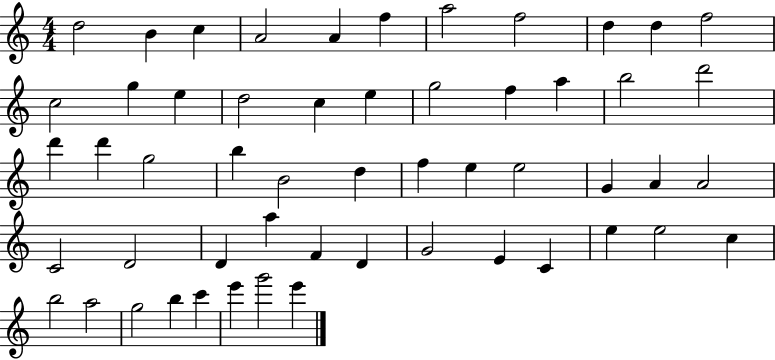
{
  \clef treble
  \numericTimeSignature
  \time 4/4
  \key c \major
  d''2 b'4 c''4 | a'2 a'4 f''4 | a''2 f''2 | d''4 d''4 f''2 | \break c''2 g''4 e''4 | d''2 c''4 e''4 | g''2 f''4 a''4 | b''2 d'''2 | \break d'''4 d'''4 g''2 | b''4 b'2 d''4 | f''4 e''4 e''2 | g'4 a'4 a'2 | \break c'2 d'2 | d'4 a''4 f'4 d'4 | g'2 e'4 c'4 | e''4 e''2 c''4 | \break b''2 a''2 | g''2 b''4 c'''4 | e'''4 g'''2 e'''4 | \bar "|."
}